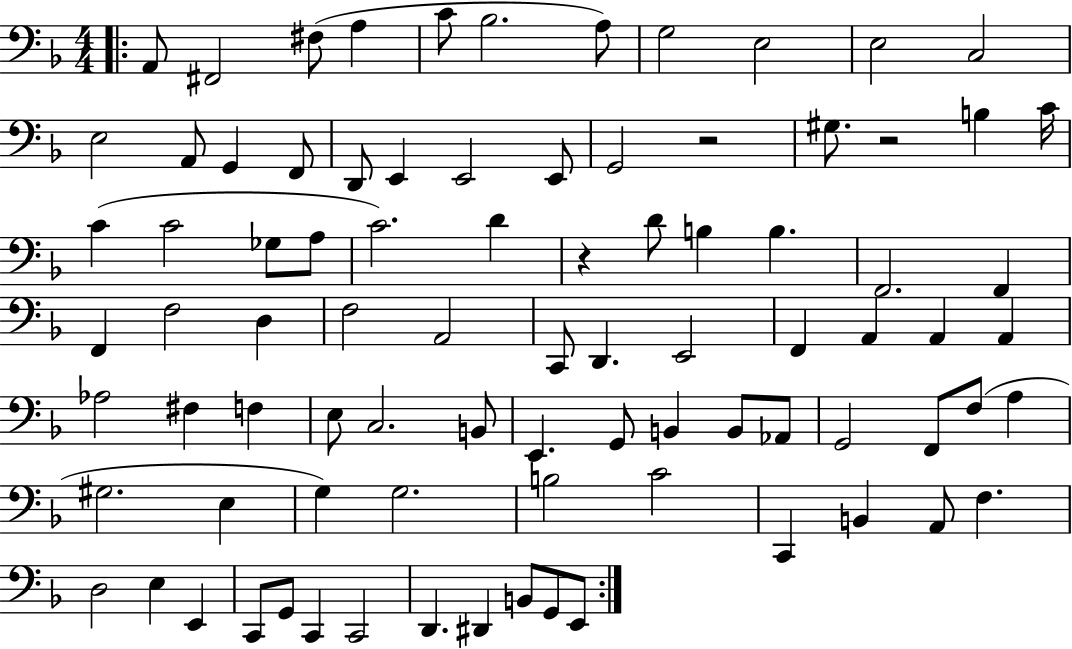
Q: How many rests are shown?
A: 3